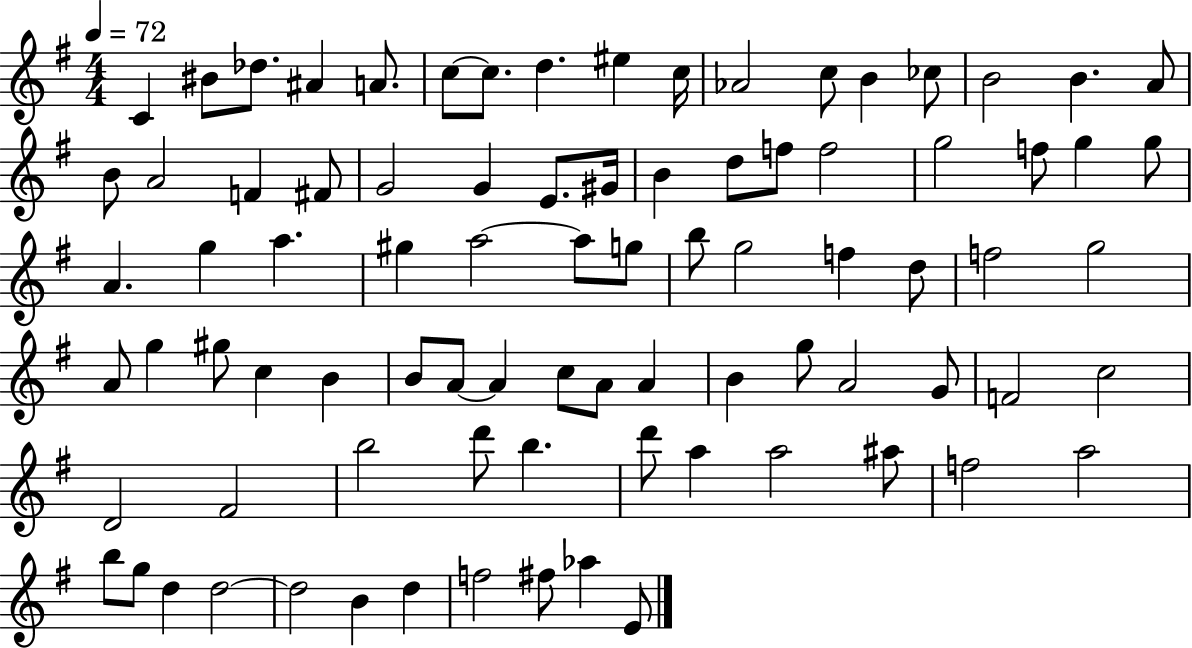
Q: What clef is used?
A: treble